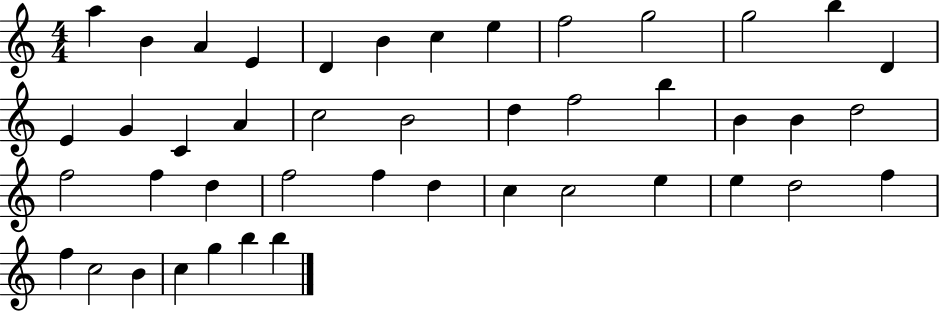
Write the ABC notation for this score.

X:1
T:
M:4/4
L:1/8
K:C
a2 B2 A2 E2 | D2 B2 c2 e2 | f4 g4 | g4 b2 D2 |
E2 G2 C2 A2 | c4 B4 | d2 f4 b2 | B2 B2 d4 |
f4 f2 d2 | f4 f2 d2 | c2 c4 e2 | e2 d4 f2 |
f2 c4 B2 | c2 g2 b2 b2 |]